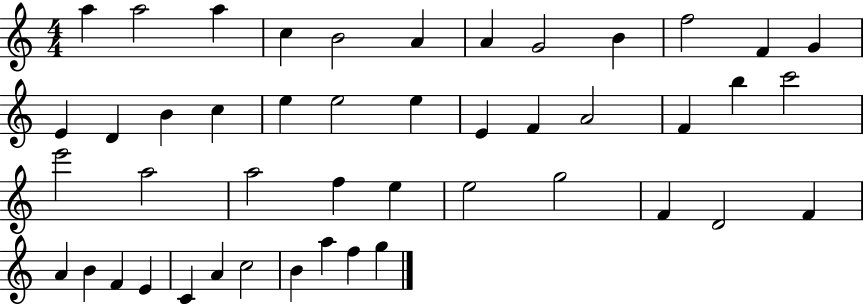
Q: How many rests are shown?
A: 0